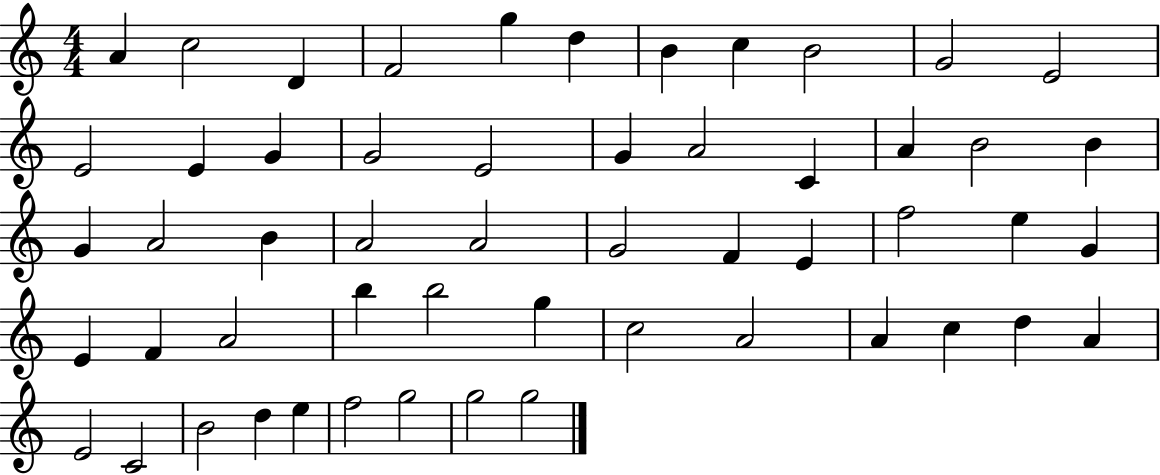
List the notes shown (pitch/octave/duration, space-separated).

A4/q C5/h D4/q F4/h G5/q D5/q B4/q C5/q B4/h G4/h E4/h E4/h E4/q G4/q G4/h E4/h G4/q A4/h C4/q A4/q B4/h B4/q G4/q A4/h B4/q A4/h A4/h G4/h F4/q E4/q F5/h E5/q G4/q E4/q F4/q A4/h B5/q B5/h G5/q C5/h A4/h A4/q C5/q D5/q A4/q E4/h C4/h B4/h D5/q E5/q F5/h G5/h G5/h G5/h